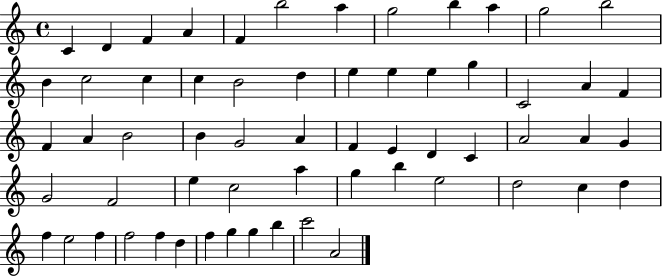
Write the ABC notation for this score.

X:1
T:
M:C
L:1/8
K:C
C2 D2 F2 A2 | F2 b4 a2 | g4 b2 a2 | g4 b4 |
B2 c4 c2 | c2 B4 d2 | e2 e2 e2 g2 | C4 A2 F2 |
F2 A2 B4 | B2 G4 A2 | F2 E2 D2 C2 | A4 A2 G2 |
G4 F4 | e2 c4 a2 | g2 b2 e4 | d4 c2 d2 |
f2 e4 f2 | f4 f2 d2 | f2 g2 g2 b2 | c'4 A4 |]